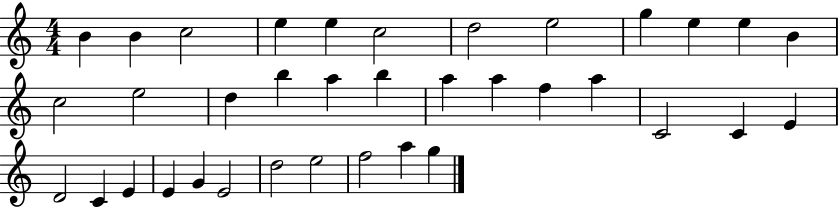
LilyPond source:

{
  \clef treble
  \numericTimeSignature
  \time 4/4
  \key c \major
  b'4 b'4 c''2 | e''4 e''4 c''2 | d''2 e''2 | g''4 e''4 e''4 b'4 | \break c''2 e''2 | d''4 b''4 a''4 b''4 | a''4 a''4 f''4 a''4 | c'2 c'4 e'4 | \break d'2 c'4 e'4 | e'4 g'4 e'2 | d''2 e''2 | f''2 a''4 g''4 | \break \bar "|."
}